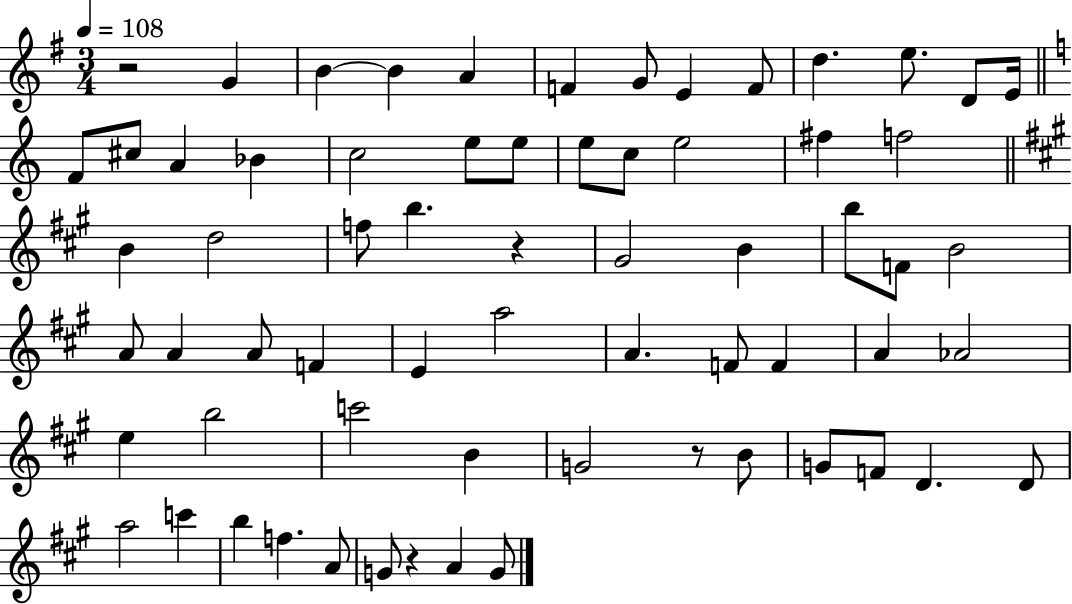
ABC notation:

X:1
T:
M:3/4
L:1/8
Q:1/4=108
K:G
z4 G2 | B2- B2 A2 | =F2 G E2 =F | d3 e3/2 D E/2 ||
K:Am
F ^c A2 _B2 | c4 e e | e c e4 | ^f2 =f4 ||
K:A
B2 d4 | =f b3 z2 | G4 B2 | b =F B4 |
A A2 A =F2 | E2 a4 | A3 =F =F2 | A2 _A4 |
e2 b4 | =c'4 B2 | =G4 z B | =G =F D3 D |
a4 =c'2 | b2 =f3 A | =G z2 A2 =G |]